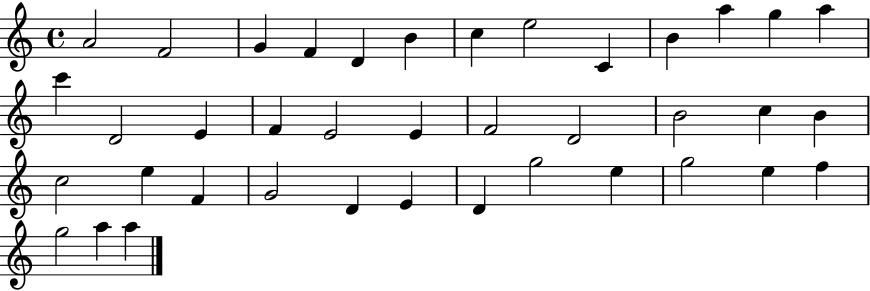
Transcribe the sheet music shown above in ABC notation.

X:1
T:
M:C
L:1/8
K:C
A4 F4 | G2 F2 D2 B2 | c2 e4 C2 | B2 a2 g2 a2 |
c'2 D4 E2 | F2 E4 E2 | F4 D4 | B4 c2 B2 |
c4 e2 F2 | G4 D2 E2 | D2 g4 e2 | g4 e2 f2 |
g4 a2 a2 |]